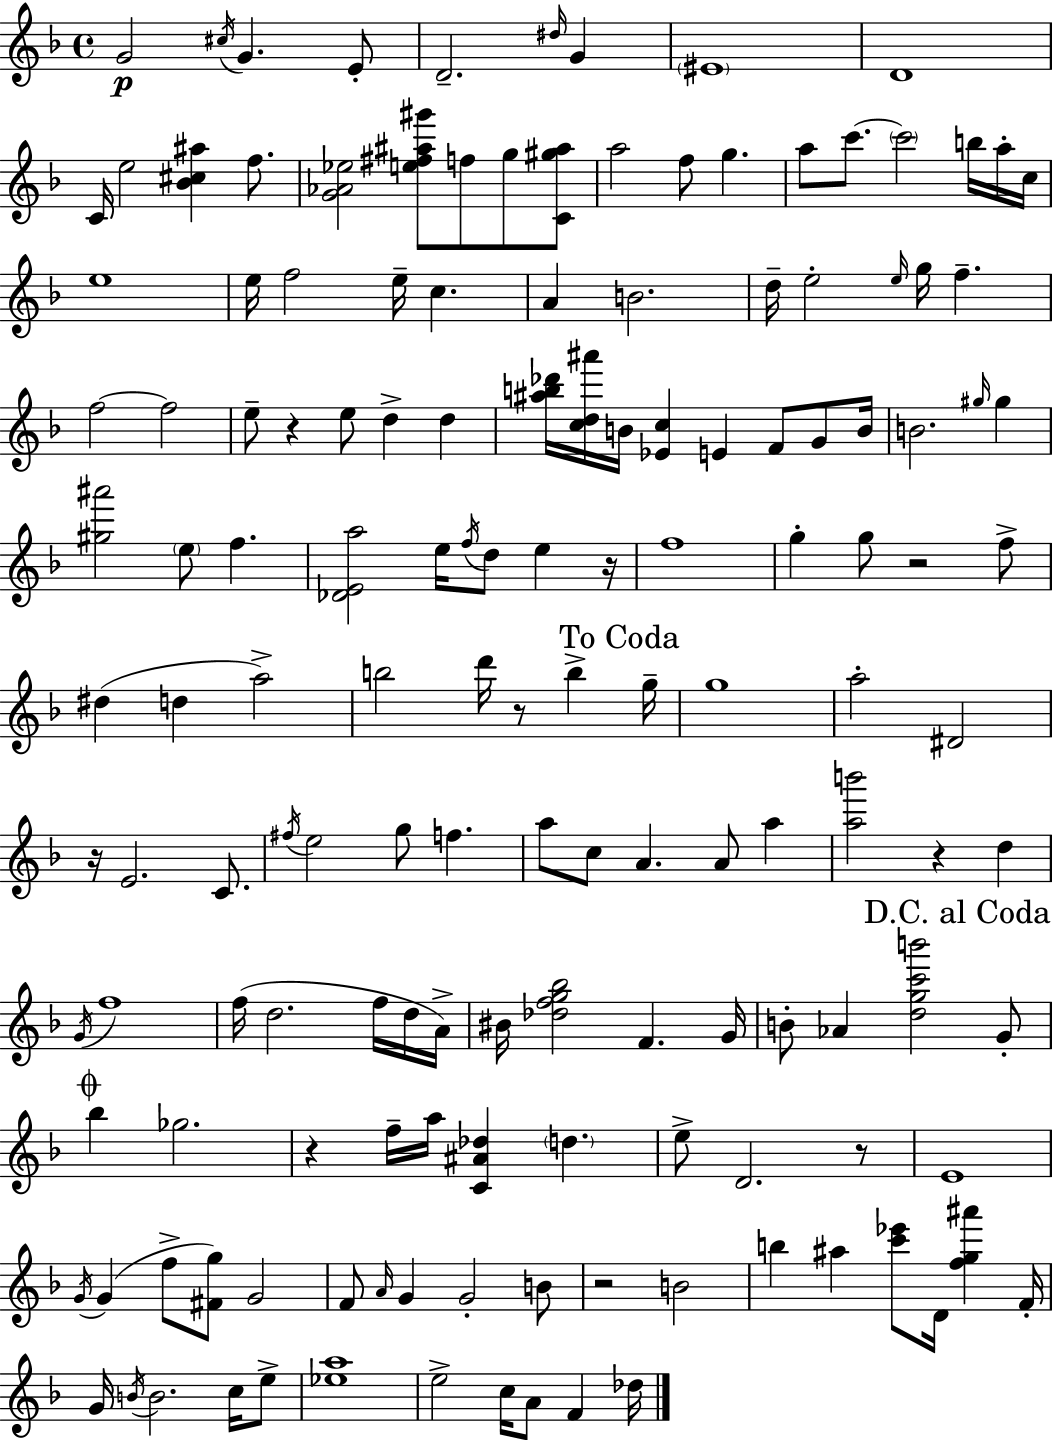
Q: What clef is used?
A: treble